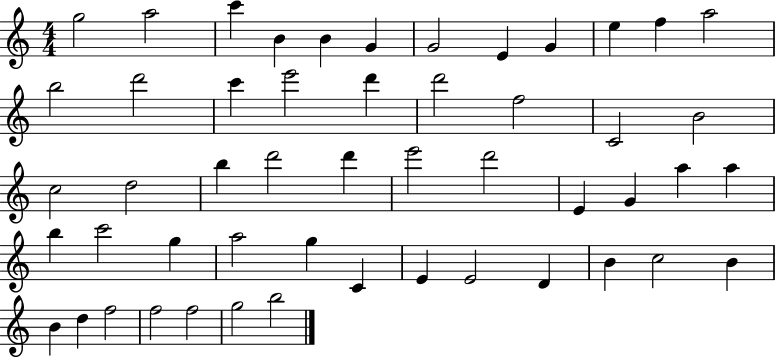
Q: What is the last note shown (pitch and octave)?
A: B5